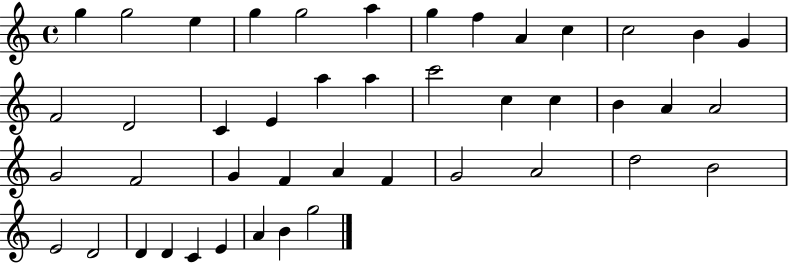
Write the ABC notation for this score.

X:1
T:
M:C
L:1/8
K:C
g2 g4 e2 | g2 g4 a2 | g2 f2 A2 c2 | c4 B2 G2 |
F4 D4 | C2 E2 a2 a2 | c'4 c2 c2 | B2 A2 A4 |
G4 F4 | G2 F2 A2 F2 | G4 A4 | d4 B4 |
E4 D4 | D2 D2 C2 E2 | A2 B2 g4 |]